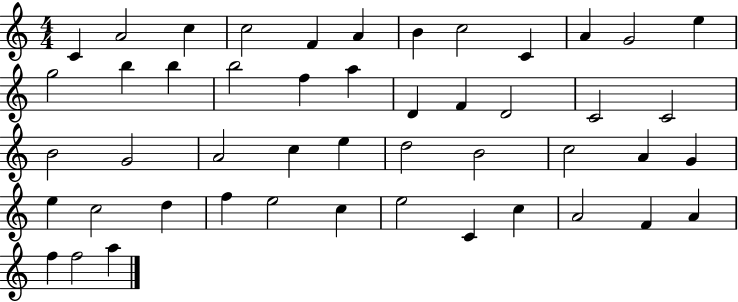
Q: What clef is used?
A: treble